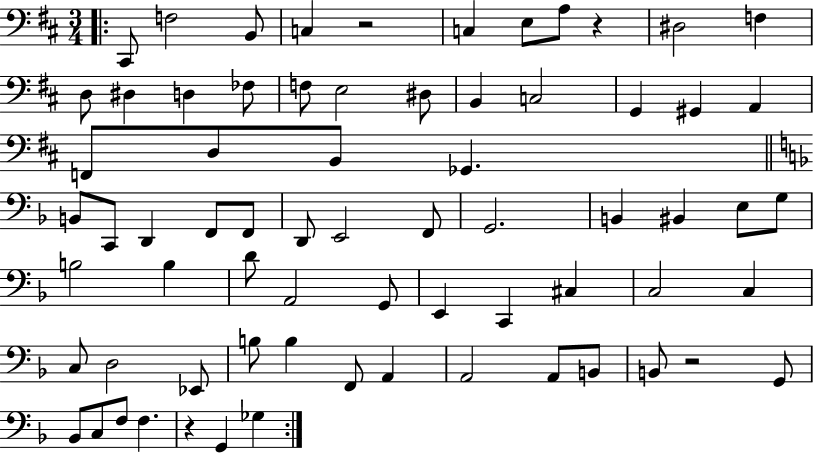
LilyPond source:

{
  \clef bass
  \numericTimeSignature
  \time 3/4
  \key d \major
  \repeat volta 2 { \bar ".|:" cis,8 f2 b,8 | c4 r2 | c4 e8 a8 r4 | dis2 f4 | \break d8 dis4 d4 fes8 | f8 e2 dis8 | b,4 c2 | g,4 gis,4 a,4 | \break f,8 d8 b,8 ges,4. | \bar "||" \break \key d \minor b,8 c,8 d,4 f,8 f,8 | d,8 e,2 f,8 | g,2. | b,4 bis,4 e8 g8 | \break b2 b4 | d'8 a,2 g,8 | e,4 c,4 cis4 | c2 c4 | \break c8 d2 ees,8 | b8 b4 f,8 a,4 | a,2 a,8 b,8 | b,8 r2 g,8 | \break bes,8 c8 f8 f4. | r4 g,4 ges4 | }
}